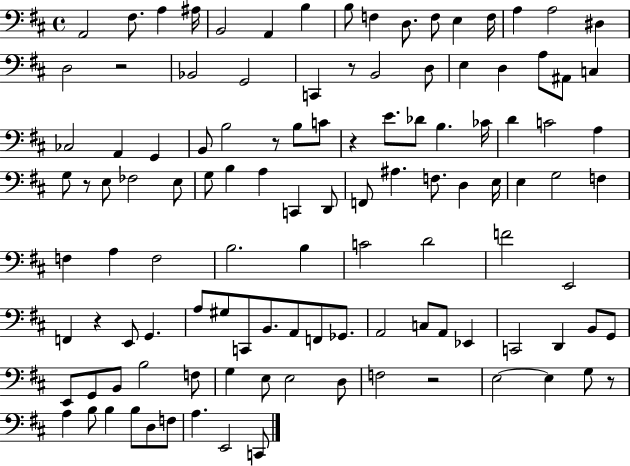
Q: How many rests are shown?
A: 8